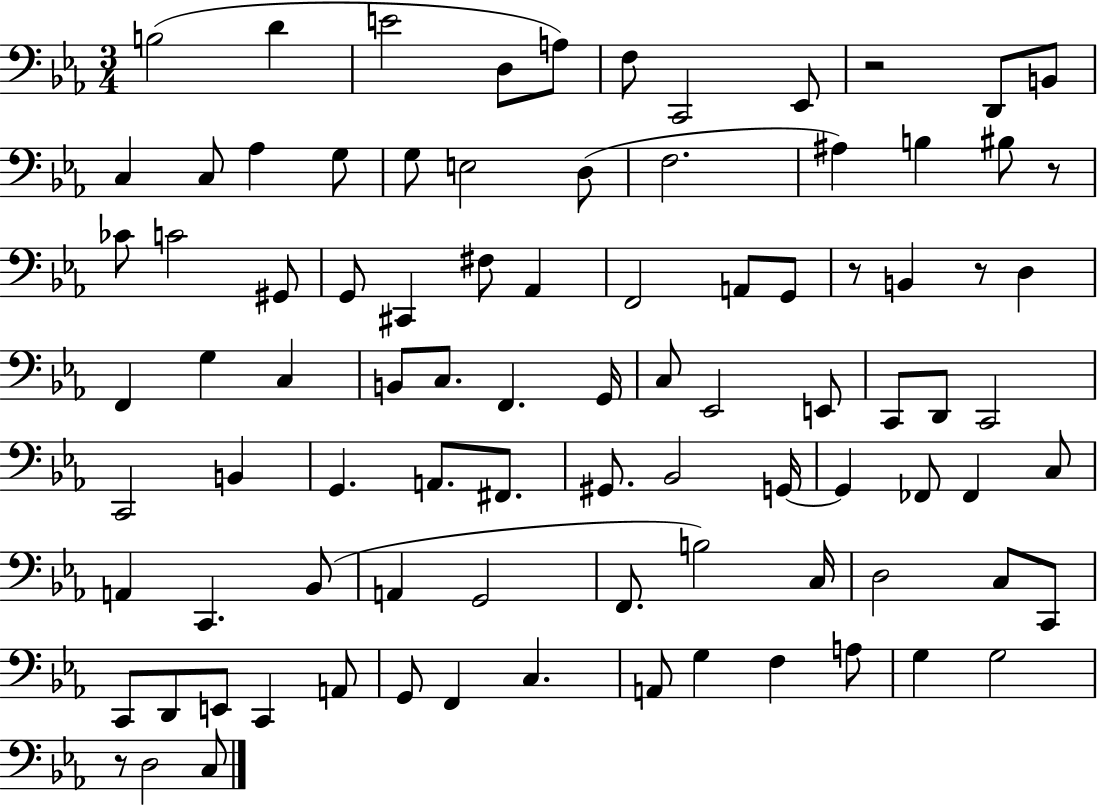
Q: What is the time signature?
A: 3/4